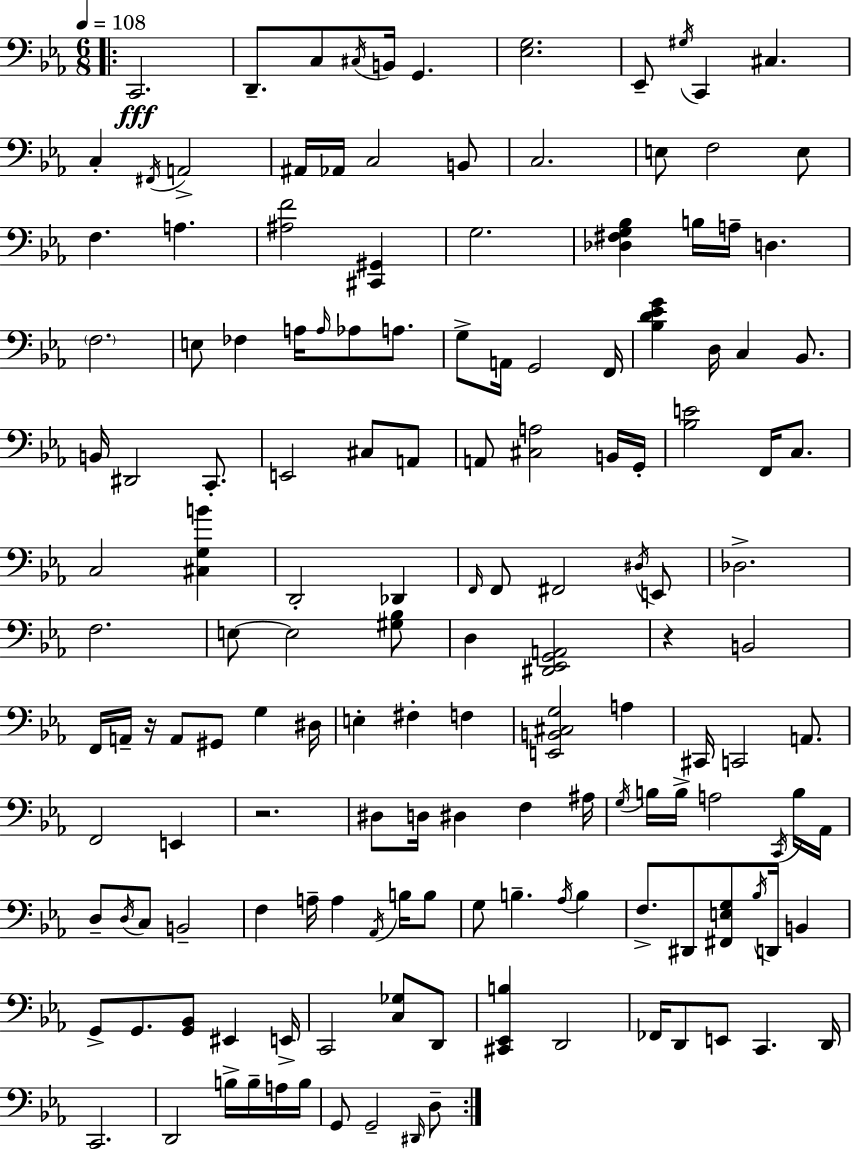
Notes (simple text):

C2/h. D2/e. C3/e {C#3/s} B2/s G2/q. [Eb3,G3]/h. Eb2/e {G#3/s} C2/q C#3/q. C3/q {F#2/s} A2/h A#2/s Ab2/s C3/h B2/e C3/h. E3/e F3/h E3/e F3/q. A3/q. [A#3,F4]/h [C#2,G#2]/q G3/h. [Db3,F#3,G3,Bb3]/q B3/s A3/s D3/q. F3/h. E3/e Fb3/q A3/s {A3/s} Ab3/e A3/e. G3/e A2/s G2/h F2/s [Bb3,D4,Eb4,G4]/q D3/s C3/q Bb2/e. B2/s D#2/h C2/e. E2/h C#3/e A2/e A2/e [C#3,A3]/h B2/s G2/s [Bb3,E4]/h F2/s C3/e. C3/h [C#3,G3,B4]/q D2/h Db2/q {F2/s} F2/e F#2/h {D#3/s} E2/e Db3/h. F3/h. E3/e E3/h [G#3,Bb3]/e D3/q [D#2,Eb2,G2,A2]/h R/q B2/h F2/s A2/s R/s A2/e G#2/e G3/q D#3/s E3/q F#3/q F3/q [E2,B2,C#3,G3]/h A3/q C#2/s C2/h A2/e. F2/h E2/q R/h. D#3/e D3/s D#3/q F3/q A#3/s {G3/s} B3/s B3/s A3/h {C2/s} B3/s Ab2/s D3/e {D3/s} C3/e B2/h F3/q A3/s A3/q {Ab2/s} B3/s B3/e G3/e B3/q. {Ab3/s} B3/q F3/e. D#2/e [F#2,E3,G3]/e {Bb3/s} D2/s B2/q G2/e G2/e. [G2,Bb2]/e E#2/q E2/s C2/h [C3,Gb3]/e D2/e [C#2,Eb2,B3]/q D2/h Fb2/s D2/e E2/e C2/q. D2/s C2/h. D2/h B3/s B3/s A3/s B3/s G2/e G2/h {D#2/s} D3/e